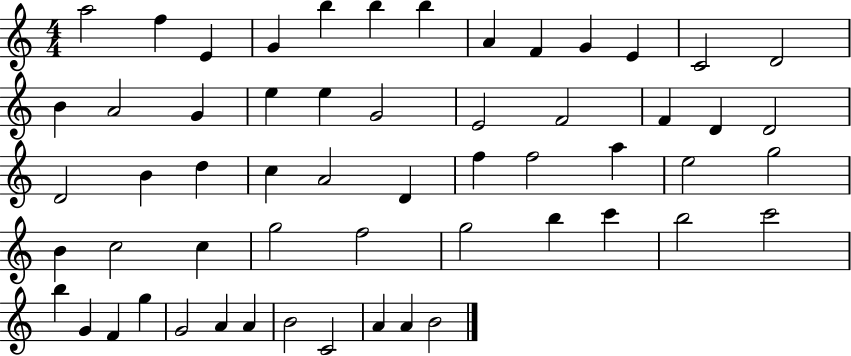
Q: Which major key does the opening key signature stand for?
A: C major